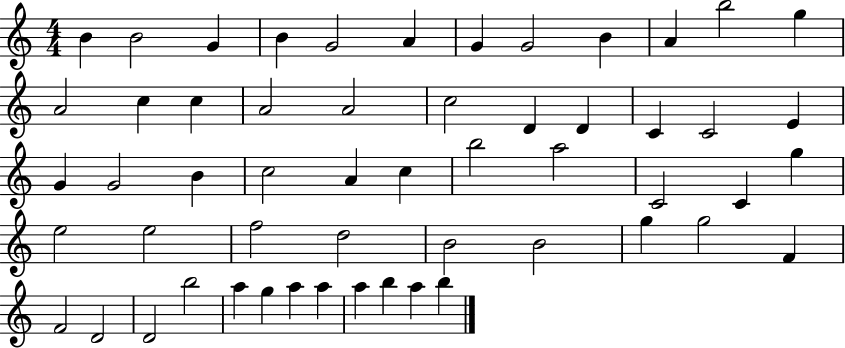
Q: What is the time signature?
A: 4/4